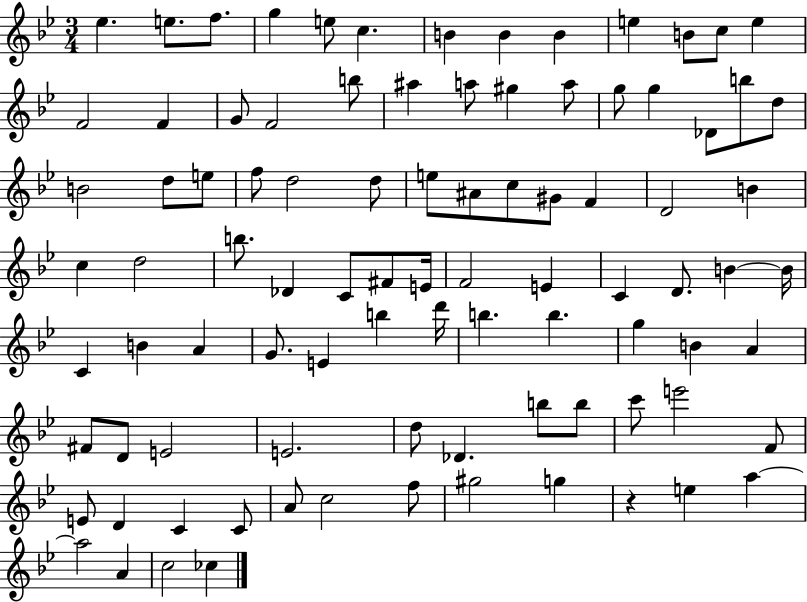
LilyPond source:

{
  \clef treble
  \numericTimeSignature
  \time 3/4
  \key bes \major
  ees''4. e''8. f''8. | g''4 e''8 c''4. | b'4 b'4 b'4 | e''4 b'8 c''8 e''4 | \break f'2 f'4 | g'8 f'2 b''8 | ais''4 a''8 gis''4 a''8 | g''8 g''4 des'8 b''8 d''8 | \break b'2 d''8 e''8 | f''8 d''2 d''8 | e''8 ais'8 c''8 gis'8 f'4 | d'2 b'4 | \break c''4 d''2 | b''8. des'4 c'8 fis'8 e'16 | f'2 e'4 | c'4 d'8. b'4~ b'16 | \break c'4 b'4 a'4 | g'8. e'4 b''4 d'''16 | b''4. b''4. | g''4 b'4 a'4 | \break fis'8 d'8 e'2 | e'2. | d''8 des'4. b''8 b''8 | c'''8 e'''2 f'8 | \break e'8 d'4 c'4 c'8 | a'8 c''2 f''8 | gis''2 g''4 | r4 e''4 a''4~ | \break a''2 a'4 | c''2 ces''4 | \bar "|."
}